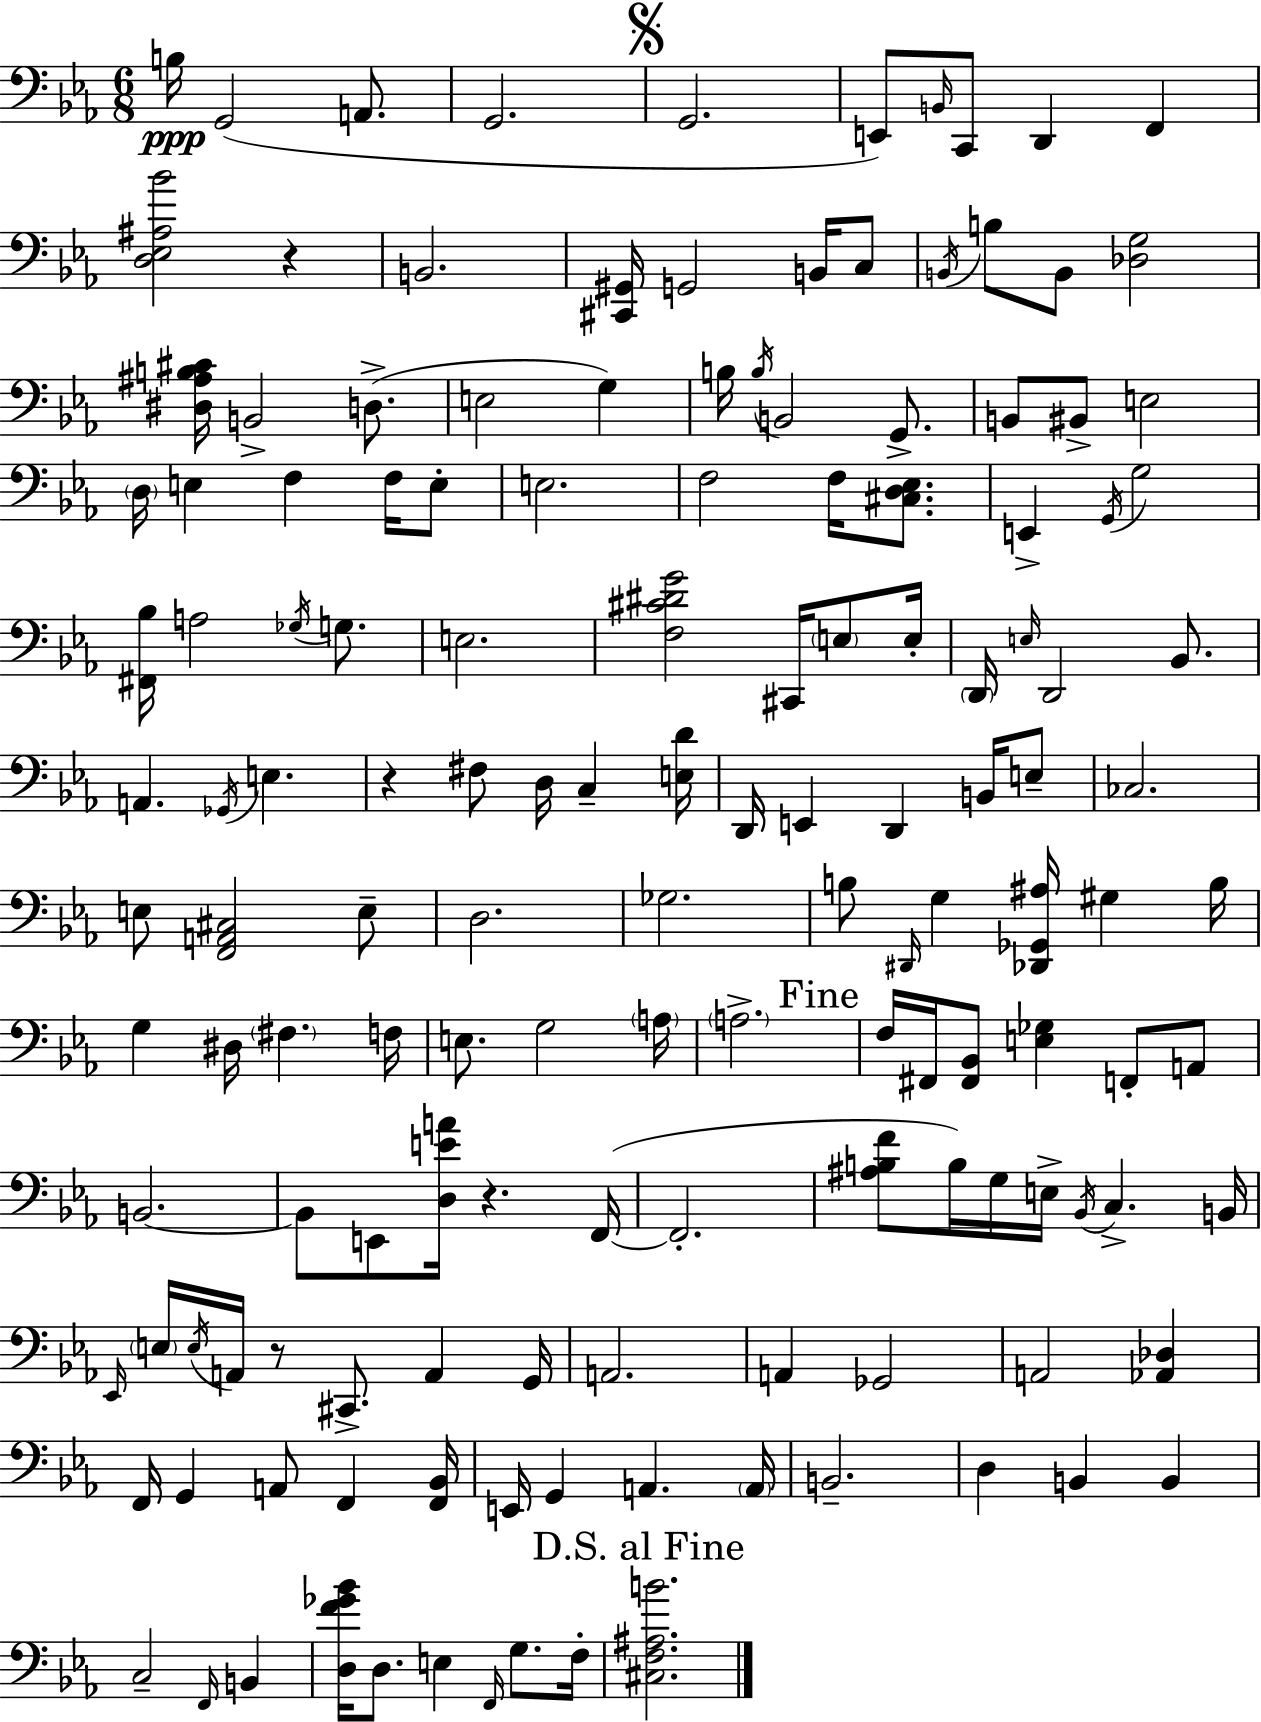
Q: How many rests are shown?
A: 4